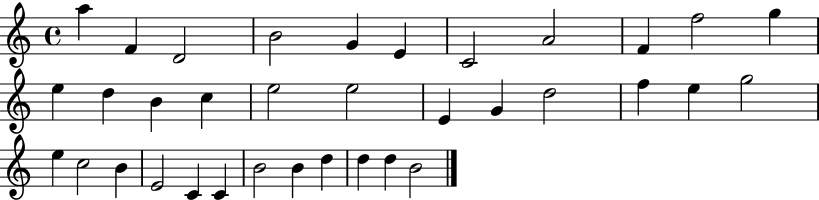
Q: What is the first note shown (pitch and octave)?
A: A5